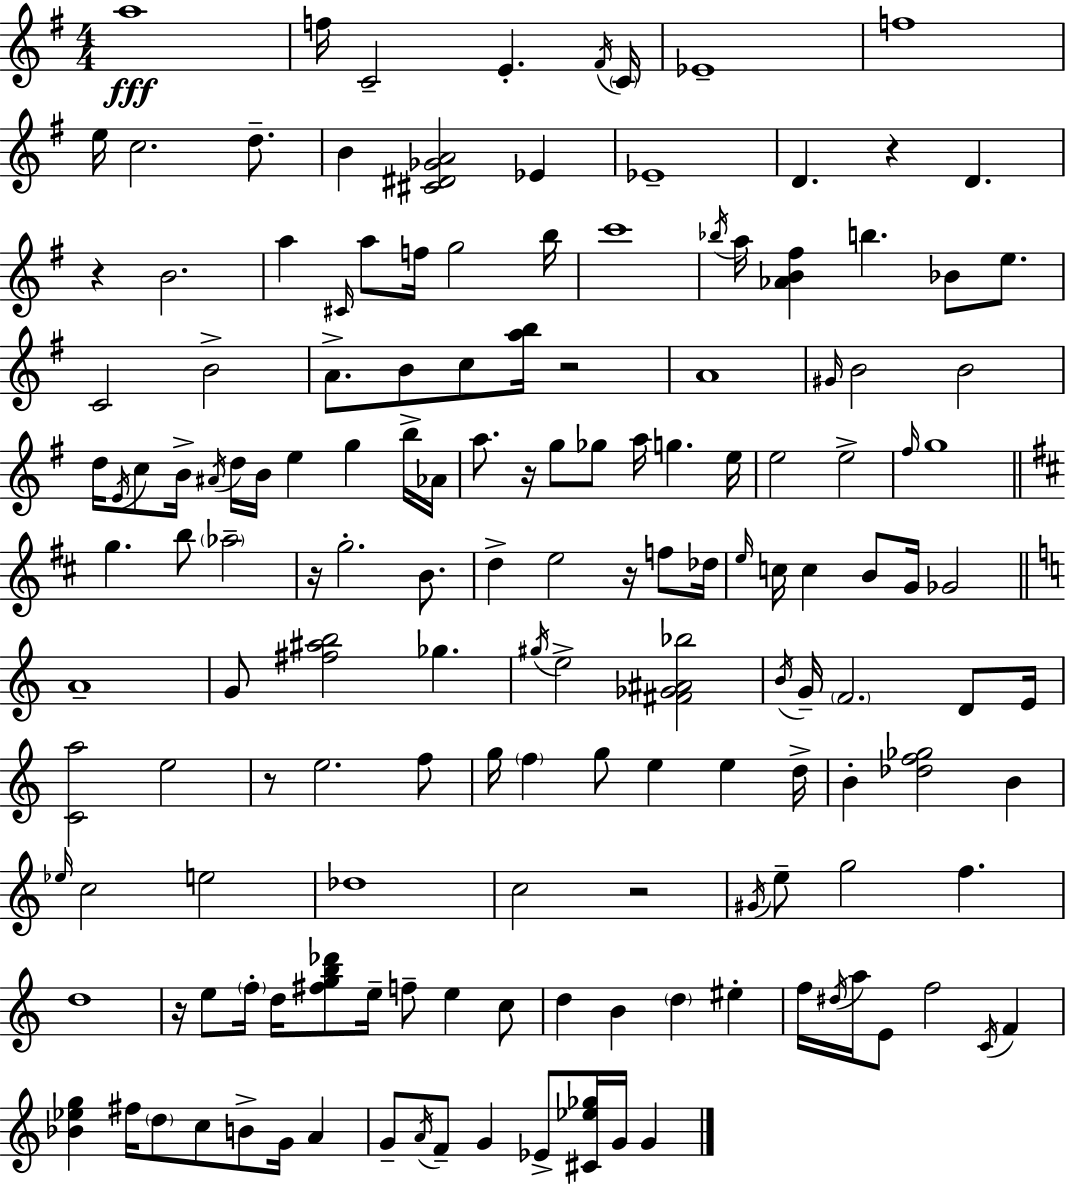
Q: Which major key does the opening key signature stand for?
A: G major